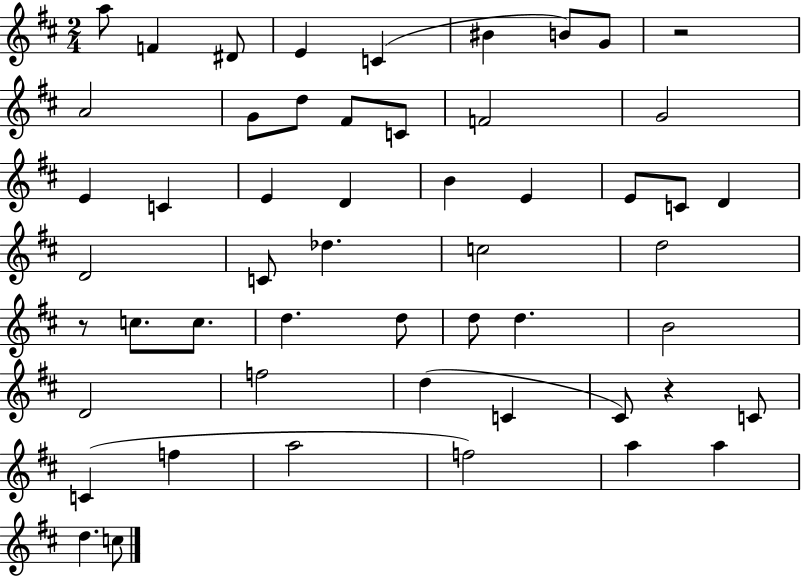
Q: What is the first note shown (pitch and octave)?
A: A5